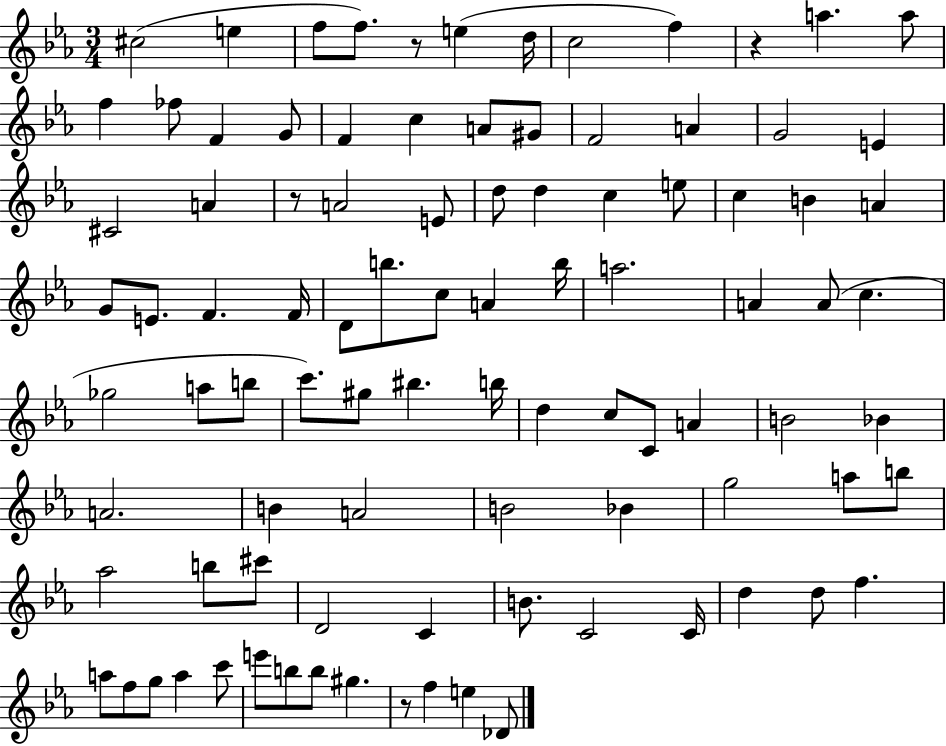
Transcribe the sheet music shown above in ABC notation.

X:1
T:
M:3/4
L:1/8
K:Eb
(^c4 =e2 | f f3/2) z (=e2 d/2 | c4 f2) | z2 =a3 =a |
f2 _f =F2 G | F2 c2 =A ^G | F4 =A2 | G4 =E2 |
^C4 =A2 | z =A4 =E | d d2 c2 =e | c2 =B2 =A2 |
G =E3/2 F3 F/2 | D =b3/2 c =A2 =b/2 | =a6 | =A2 (=A c3 |
_g4 =a =b | c'3/2) ^g ^b3 =b/2 | d2 c C =A2 | =B4 _B2 |
=A6 | =B2 =A4 | =B4 _B2 | g4 =a =b |
a4 =b ^c' | D4 C2 | =B3/2 C4 C/2 | d2 d f3 |
=a f g =a2 c' | =e' =b =b ^g3 | z f2 =e2 _D |]